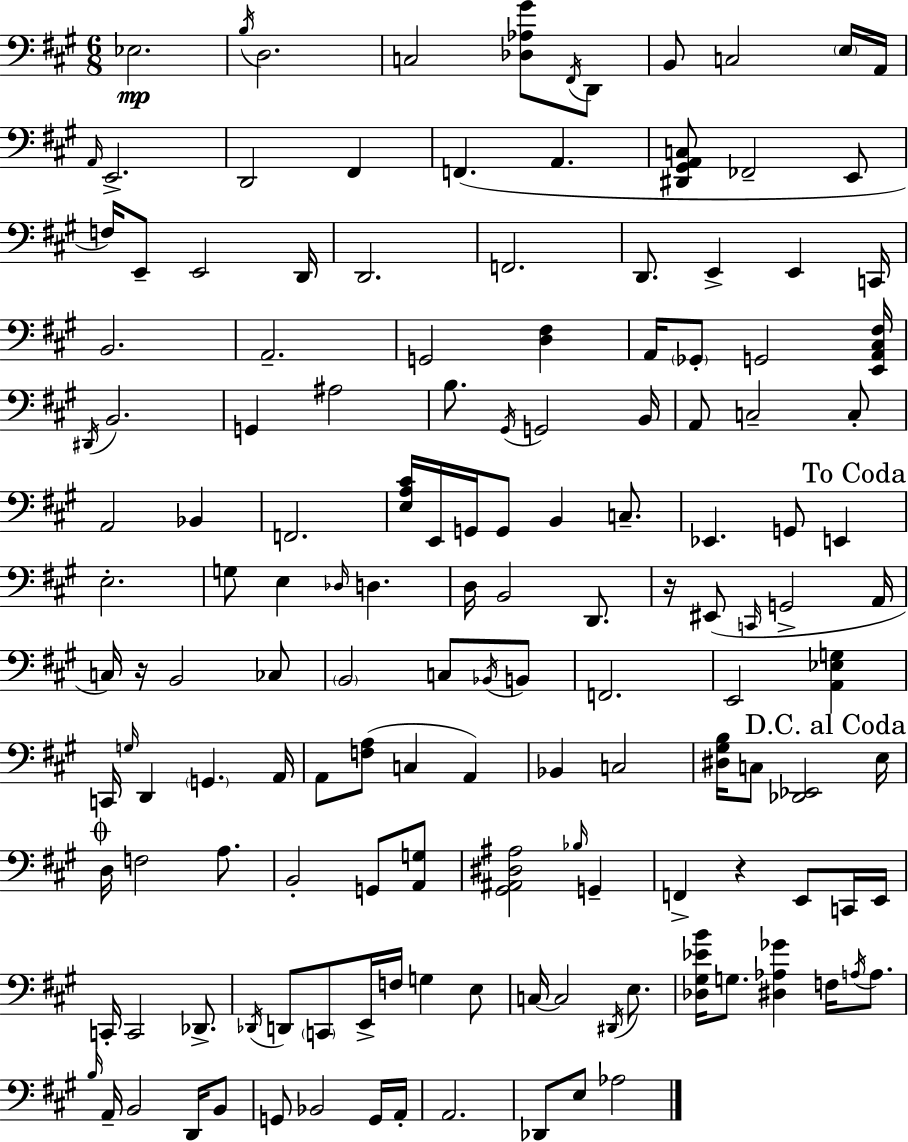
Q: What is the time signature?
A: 6/8